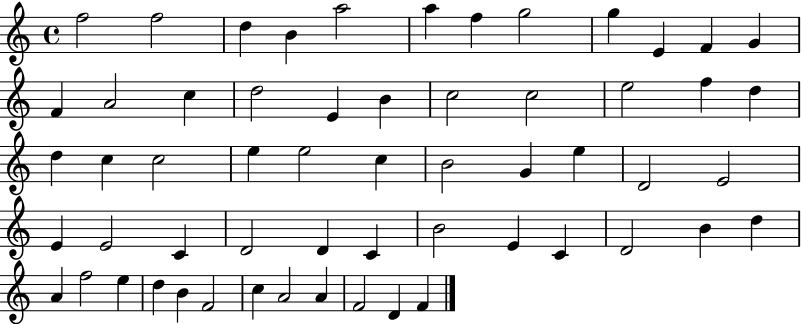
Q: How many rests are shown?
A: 0